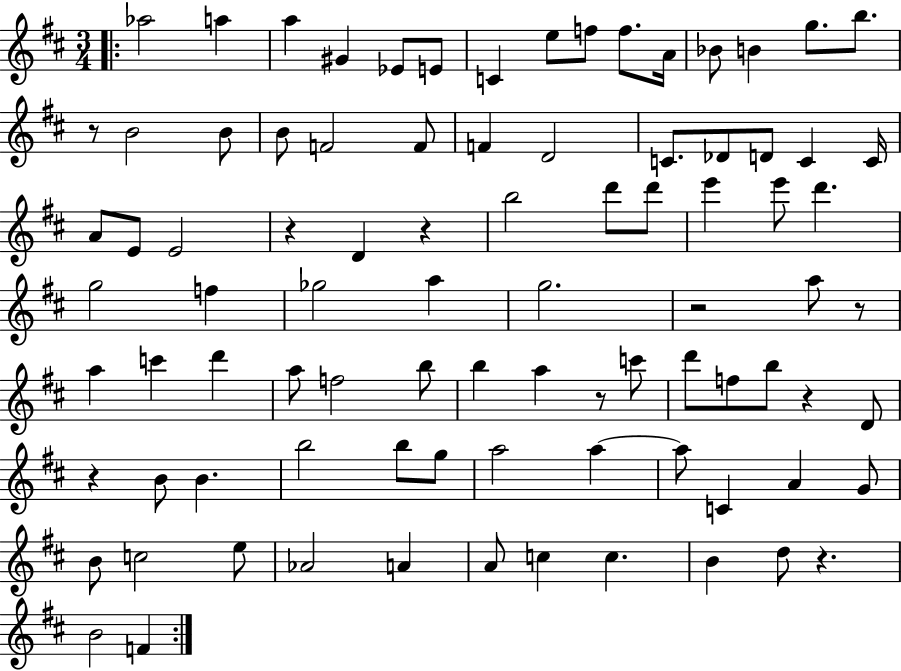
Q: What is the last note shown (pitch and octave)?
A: F4